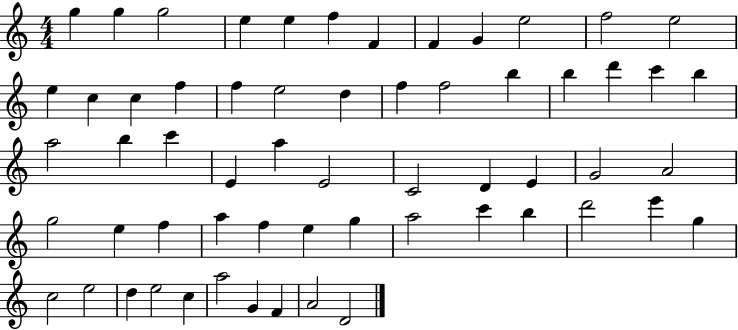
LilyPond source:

{
  \clef treble
  \numericTimeSignature
  \time 4/4
  \key c \major
  g''4 g''4 g''2 | e''4 e''4 f''4 f'4 | f'4 g'4 e''2 | f''2 e''2 | \break e''4 c''4 c''4 f''4 | f''4 e''2 d''4 | f''4 f''2 b''4 | b''4 d'''4 c'''4 b''4 | \break a''2 b''4 c'''4 | e'4 a''4 e'2 | c'2 d'4 e'4 | g'2 a'2 | \break g''2 e''4 f''4 | a''4 f''4 e''4 g''4 | a''2 c'''4 b''4 | d'''2 e'''4 g''4 | \break c''2 e''2 | d''4 e''2 c''4 | a''2 g'4 f'4 | a'2 d'2 | \break \bar "|."
}